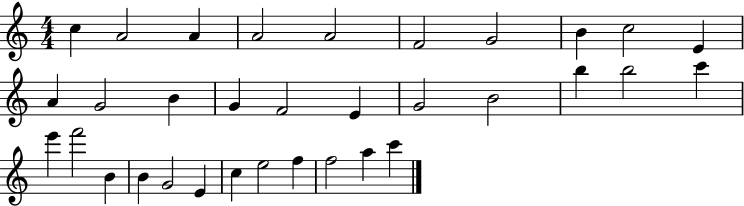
C5/q A4/h A4/q A4/h A4/h F4/h G4/h B4/q C5/h E4/q A4/q G4/h B4/q G4/q F4/h E4/q G4/h B4/h B5/q B5/h C6/q E6/q F6/h B4/q B4/q G4/h E4/q C5/q E5/h F5/q F5/h A5/q C6/q